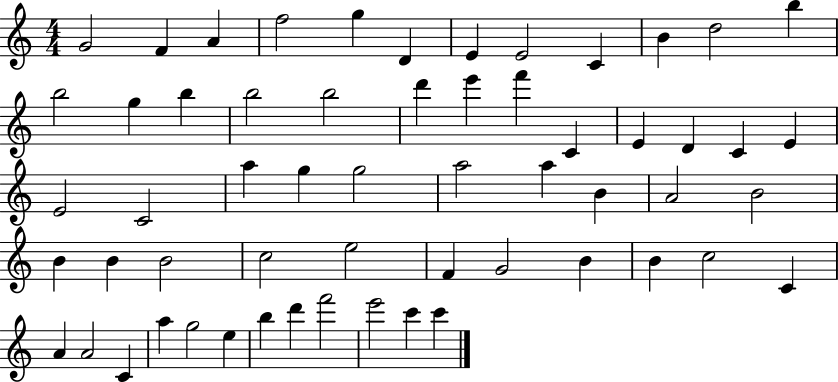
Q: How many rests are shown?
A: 0